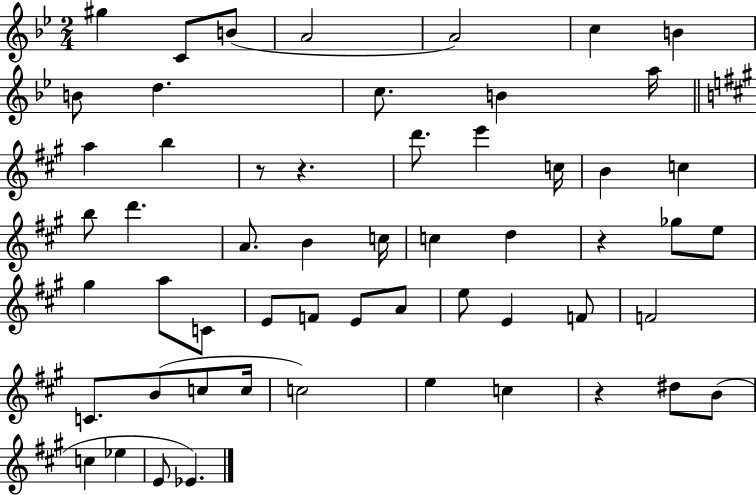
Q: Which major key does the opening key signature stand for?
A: Bb major